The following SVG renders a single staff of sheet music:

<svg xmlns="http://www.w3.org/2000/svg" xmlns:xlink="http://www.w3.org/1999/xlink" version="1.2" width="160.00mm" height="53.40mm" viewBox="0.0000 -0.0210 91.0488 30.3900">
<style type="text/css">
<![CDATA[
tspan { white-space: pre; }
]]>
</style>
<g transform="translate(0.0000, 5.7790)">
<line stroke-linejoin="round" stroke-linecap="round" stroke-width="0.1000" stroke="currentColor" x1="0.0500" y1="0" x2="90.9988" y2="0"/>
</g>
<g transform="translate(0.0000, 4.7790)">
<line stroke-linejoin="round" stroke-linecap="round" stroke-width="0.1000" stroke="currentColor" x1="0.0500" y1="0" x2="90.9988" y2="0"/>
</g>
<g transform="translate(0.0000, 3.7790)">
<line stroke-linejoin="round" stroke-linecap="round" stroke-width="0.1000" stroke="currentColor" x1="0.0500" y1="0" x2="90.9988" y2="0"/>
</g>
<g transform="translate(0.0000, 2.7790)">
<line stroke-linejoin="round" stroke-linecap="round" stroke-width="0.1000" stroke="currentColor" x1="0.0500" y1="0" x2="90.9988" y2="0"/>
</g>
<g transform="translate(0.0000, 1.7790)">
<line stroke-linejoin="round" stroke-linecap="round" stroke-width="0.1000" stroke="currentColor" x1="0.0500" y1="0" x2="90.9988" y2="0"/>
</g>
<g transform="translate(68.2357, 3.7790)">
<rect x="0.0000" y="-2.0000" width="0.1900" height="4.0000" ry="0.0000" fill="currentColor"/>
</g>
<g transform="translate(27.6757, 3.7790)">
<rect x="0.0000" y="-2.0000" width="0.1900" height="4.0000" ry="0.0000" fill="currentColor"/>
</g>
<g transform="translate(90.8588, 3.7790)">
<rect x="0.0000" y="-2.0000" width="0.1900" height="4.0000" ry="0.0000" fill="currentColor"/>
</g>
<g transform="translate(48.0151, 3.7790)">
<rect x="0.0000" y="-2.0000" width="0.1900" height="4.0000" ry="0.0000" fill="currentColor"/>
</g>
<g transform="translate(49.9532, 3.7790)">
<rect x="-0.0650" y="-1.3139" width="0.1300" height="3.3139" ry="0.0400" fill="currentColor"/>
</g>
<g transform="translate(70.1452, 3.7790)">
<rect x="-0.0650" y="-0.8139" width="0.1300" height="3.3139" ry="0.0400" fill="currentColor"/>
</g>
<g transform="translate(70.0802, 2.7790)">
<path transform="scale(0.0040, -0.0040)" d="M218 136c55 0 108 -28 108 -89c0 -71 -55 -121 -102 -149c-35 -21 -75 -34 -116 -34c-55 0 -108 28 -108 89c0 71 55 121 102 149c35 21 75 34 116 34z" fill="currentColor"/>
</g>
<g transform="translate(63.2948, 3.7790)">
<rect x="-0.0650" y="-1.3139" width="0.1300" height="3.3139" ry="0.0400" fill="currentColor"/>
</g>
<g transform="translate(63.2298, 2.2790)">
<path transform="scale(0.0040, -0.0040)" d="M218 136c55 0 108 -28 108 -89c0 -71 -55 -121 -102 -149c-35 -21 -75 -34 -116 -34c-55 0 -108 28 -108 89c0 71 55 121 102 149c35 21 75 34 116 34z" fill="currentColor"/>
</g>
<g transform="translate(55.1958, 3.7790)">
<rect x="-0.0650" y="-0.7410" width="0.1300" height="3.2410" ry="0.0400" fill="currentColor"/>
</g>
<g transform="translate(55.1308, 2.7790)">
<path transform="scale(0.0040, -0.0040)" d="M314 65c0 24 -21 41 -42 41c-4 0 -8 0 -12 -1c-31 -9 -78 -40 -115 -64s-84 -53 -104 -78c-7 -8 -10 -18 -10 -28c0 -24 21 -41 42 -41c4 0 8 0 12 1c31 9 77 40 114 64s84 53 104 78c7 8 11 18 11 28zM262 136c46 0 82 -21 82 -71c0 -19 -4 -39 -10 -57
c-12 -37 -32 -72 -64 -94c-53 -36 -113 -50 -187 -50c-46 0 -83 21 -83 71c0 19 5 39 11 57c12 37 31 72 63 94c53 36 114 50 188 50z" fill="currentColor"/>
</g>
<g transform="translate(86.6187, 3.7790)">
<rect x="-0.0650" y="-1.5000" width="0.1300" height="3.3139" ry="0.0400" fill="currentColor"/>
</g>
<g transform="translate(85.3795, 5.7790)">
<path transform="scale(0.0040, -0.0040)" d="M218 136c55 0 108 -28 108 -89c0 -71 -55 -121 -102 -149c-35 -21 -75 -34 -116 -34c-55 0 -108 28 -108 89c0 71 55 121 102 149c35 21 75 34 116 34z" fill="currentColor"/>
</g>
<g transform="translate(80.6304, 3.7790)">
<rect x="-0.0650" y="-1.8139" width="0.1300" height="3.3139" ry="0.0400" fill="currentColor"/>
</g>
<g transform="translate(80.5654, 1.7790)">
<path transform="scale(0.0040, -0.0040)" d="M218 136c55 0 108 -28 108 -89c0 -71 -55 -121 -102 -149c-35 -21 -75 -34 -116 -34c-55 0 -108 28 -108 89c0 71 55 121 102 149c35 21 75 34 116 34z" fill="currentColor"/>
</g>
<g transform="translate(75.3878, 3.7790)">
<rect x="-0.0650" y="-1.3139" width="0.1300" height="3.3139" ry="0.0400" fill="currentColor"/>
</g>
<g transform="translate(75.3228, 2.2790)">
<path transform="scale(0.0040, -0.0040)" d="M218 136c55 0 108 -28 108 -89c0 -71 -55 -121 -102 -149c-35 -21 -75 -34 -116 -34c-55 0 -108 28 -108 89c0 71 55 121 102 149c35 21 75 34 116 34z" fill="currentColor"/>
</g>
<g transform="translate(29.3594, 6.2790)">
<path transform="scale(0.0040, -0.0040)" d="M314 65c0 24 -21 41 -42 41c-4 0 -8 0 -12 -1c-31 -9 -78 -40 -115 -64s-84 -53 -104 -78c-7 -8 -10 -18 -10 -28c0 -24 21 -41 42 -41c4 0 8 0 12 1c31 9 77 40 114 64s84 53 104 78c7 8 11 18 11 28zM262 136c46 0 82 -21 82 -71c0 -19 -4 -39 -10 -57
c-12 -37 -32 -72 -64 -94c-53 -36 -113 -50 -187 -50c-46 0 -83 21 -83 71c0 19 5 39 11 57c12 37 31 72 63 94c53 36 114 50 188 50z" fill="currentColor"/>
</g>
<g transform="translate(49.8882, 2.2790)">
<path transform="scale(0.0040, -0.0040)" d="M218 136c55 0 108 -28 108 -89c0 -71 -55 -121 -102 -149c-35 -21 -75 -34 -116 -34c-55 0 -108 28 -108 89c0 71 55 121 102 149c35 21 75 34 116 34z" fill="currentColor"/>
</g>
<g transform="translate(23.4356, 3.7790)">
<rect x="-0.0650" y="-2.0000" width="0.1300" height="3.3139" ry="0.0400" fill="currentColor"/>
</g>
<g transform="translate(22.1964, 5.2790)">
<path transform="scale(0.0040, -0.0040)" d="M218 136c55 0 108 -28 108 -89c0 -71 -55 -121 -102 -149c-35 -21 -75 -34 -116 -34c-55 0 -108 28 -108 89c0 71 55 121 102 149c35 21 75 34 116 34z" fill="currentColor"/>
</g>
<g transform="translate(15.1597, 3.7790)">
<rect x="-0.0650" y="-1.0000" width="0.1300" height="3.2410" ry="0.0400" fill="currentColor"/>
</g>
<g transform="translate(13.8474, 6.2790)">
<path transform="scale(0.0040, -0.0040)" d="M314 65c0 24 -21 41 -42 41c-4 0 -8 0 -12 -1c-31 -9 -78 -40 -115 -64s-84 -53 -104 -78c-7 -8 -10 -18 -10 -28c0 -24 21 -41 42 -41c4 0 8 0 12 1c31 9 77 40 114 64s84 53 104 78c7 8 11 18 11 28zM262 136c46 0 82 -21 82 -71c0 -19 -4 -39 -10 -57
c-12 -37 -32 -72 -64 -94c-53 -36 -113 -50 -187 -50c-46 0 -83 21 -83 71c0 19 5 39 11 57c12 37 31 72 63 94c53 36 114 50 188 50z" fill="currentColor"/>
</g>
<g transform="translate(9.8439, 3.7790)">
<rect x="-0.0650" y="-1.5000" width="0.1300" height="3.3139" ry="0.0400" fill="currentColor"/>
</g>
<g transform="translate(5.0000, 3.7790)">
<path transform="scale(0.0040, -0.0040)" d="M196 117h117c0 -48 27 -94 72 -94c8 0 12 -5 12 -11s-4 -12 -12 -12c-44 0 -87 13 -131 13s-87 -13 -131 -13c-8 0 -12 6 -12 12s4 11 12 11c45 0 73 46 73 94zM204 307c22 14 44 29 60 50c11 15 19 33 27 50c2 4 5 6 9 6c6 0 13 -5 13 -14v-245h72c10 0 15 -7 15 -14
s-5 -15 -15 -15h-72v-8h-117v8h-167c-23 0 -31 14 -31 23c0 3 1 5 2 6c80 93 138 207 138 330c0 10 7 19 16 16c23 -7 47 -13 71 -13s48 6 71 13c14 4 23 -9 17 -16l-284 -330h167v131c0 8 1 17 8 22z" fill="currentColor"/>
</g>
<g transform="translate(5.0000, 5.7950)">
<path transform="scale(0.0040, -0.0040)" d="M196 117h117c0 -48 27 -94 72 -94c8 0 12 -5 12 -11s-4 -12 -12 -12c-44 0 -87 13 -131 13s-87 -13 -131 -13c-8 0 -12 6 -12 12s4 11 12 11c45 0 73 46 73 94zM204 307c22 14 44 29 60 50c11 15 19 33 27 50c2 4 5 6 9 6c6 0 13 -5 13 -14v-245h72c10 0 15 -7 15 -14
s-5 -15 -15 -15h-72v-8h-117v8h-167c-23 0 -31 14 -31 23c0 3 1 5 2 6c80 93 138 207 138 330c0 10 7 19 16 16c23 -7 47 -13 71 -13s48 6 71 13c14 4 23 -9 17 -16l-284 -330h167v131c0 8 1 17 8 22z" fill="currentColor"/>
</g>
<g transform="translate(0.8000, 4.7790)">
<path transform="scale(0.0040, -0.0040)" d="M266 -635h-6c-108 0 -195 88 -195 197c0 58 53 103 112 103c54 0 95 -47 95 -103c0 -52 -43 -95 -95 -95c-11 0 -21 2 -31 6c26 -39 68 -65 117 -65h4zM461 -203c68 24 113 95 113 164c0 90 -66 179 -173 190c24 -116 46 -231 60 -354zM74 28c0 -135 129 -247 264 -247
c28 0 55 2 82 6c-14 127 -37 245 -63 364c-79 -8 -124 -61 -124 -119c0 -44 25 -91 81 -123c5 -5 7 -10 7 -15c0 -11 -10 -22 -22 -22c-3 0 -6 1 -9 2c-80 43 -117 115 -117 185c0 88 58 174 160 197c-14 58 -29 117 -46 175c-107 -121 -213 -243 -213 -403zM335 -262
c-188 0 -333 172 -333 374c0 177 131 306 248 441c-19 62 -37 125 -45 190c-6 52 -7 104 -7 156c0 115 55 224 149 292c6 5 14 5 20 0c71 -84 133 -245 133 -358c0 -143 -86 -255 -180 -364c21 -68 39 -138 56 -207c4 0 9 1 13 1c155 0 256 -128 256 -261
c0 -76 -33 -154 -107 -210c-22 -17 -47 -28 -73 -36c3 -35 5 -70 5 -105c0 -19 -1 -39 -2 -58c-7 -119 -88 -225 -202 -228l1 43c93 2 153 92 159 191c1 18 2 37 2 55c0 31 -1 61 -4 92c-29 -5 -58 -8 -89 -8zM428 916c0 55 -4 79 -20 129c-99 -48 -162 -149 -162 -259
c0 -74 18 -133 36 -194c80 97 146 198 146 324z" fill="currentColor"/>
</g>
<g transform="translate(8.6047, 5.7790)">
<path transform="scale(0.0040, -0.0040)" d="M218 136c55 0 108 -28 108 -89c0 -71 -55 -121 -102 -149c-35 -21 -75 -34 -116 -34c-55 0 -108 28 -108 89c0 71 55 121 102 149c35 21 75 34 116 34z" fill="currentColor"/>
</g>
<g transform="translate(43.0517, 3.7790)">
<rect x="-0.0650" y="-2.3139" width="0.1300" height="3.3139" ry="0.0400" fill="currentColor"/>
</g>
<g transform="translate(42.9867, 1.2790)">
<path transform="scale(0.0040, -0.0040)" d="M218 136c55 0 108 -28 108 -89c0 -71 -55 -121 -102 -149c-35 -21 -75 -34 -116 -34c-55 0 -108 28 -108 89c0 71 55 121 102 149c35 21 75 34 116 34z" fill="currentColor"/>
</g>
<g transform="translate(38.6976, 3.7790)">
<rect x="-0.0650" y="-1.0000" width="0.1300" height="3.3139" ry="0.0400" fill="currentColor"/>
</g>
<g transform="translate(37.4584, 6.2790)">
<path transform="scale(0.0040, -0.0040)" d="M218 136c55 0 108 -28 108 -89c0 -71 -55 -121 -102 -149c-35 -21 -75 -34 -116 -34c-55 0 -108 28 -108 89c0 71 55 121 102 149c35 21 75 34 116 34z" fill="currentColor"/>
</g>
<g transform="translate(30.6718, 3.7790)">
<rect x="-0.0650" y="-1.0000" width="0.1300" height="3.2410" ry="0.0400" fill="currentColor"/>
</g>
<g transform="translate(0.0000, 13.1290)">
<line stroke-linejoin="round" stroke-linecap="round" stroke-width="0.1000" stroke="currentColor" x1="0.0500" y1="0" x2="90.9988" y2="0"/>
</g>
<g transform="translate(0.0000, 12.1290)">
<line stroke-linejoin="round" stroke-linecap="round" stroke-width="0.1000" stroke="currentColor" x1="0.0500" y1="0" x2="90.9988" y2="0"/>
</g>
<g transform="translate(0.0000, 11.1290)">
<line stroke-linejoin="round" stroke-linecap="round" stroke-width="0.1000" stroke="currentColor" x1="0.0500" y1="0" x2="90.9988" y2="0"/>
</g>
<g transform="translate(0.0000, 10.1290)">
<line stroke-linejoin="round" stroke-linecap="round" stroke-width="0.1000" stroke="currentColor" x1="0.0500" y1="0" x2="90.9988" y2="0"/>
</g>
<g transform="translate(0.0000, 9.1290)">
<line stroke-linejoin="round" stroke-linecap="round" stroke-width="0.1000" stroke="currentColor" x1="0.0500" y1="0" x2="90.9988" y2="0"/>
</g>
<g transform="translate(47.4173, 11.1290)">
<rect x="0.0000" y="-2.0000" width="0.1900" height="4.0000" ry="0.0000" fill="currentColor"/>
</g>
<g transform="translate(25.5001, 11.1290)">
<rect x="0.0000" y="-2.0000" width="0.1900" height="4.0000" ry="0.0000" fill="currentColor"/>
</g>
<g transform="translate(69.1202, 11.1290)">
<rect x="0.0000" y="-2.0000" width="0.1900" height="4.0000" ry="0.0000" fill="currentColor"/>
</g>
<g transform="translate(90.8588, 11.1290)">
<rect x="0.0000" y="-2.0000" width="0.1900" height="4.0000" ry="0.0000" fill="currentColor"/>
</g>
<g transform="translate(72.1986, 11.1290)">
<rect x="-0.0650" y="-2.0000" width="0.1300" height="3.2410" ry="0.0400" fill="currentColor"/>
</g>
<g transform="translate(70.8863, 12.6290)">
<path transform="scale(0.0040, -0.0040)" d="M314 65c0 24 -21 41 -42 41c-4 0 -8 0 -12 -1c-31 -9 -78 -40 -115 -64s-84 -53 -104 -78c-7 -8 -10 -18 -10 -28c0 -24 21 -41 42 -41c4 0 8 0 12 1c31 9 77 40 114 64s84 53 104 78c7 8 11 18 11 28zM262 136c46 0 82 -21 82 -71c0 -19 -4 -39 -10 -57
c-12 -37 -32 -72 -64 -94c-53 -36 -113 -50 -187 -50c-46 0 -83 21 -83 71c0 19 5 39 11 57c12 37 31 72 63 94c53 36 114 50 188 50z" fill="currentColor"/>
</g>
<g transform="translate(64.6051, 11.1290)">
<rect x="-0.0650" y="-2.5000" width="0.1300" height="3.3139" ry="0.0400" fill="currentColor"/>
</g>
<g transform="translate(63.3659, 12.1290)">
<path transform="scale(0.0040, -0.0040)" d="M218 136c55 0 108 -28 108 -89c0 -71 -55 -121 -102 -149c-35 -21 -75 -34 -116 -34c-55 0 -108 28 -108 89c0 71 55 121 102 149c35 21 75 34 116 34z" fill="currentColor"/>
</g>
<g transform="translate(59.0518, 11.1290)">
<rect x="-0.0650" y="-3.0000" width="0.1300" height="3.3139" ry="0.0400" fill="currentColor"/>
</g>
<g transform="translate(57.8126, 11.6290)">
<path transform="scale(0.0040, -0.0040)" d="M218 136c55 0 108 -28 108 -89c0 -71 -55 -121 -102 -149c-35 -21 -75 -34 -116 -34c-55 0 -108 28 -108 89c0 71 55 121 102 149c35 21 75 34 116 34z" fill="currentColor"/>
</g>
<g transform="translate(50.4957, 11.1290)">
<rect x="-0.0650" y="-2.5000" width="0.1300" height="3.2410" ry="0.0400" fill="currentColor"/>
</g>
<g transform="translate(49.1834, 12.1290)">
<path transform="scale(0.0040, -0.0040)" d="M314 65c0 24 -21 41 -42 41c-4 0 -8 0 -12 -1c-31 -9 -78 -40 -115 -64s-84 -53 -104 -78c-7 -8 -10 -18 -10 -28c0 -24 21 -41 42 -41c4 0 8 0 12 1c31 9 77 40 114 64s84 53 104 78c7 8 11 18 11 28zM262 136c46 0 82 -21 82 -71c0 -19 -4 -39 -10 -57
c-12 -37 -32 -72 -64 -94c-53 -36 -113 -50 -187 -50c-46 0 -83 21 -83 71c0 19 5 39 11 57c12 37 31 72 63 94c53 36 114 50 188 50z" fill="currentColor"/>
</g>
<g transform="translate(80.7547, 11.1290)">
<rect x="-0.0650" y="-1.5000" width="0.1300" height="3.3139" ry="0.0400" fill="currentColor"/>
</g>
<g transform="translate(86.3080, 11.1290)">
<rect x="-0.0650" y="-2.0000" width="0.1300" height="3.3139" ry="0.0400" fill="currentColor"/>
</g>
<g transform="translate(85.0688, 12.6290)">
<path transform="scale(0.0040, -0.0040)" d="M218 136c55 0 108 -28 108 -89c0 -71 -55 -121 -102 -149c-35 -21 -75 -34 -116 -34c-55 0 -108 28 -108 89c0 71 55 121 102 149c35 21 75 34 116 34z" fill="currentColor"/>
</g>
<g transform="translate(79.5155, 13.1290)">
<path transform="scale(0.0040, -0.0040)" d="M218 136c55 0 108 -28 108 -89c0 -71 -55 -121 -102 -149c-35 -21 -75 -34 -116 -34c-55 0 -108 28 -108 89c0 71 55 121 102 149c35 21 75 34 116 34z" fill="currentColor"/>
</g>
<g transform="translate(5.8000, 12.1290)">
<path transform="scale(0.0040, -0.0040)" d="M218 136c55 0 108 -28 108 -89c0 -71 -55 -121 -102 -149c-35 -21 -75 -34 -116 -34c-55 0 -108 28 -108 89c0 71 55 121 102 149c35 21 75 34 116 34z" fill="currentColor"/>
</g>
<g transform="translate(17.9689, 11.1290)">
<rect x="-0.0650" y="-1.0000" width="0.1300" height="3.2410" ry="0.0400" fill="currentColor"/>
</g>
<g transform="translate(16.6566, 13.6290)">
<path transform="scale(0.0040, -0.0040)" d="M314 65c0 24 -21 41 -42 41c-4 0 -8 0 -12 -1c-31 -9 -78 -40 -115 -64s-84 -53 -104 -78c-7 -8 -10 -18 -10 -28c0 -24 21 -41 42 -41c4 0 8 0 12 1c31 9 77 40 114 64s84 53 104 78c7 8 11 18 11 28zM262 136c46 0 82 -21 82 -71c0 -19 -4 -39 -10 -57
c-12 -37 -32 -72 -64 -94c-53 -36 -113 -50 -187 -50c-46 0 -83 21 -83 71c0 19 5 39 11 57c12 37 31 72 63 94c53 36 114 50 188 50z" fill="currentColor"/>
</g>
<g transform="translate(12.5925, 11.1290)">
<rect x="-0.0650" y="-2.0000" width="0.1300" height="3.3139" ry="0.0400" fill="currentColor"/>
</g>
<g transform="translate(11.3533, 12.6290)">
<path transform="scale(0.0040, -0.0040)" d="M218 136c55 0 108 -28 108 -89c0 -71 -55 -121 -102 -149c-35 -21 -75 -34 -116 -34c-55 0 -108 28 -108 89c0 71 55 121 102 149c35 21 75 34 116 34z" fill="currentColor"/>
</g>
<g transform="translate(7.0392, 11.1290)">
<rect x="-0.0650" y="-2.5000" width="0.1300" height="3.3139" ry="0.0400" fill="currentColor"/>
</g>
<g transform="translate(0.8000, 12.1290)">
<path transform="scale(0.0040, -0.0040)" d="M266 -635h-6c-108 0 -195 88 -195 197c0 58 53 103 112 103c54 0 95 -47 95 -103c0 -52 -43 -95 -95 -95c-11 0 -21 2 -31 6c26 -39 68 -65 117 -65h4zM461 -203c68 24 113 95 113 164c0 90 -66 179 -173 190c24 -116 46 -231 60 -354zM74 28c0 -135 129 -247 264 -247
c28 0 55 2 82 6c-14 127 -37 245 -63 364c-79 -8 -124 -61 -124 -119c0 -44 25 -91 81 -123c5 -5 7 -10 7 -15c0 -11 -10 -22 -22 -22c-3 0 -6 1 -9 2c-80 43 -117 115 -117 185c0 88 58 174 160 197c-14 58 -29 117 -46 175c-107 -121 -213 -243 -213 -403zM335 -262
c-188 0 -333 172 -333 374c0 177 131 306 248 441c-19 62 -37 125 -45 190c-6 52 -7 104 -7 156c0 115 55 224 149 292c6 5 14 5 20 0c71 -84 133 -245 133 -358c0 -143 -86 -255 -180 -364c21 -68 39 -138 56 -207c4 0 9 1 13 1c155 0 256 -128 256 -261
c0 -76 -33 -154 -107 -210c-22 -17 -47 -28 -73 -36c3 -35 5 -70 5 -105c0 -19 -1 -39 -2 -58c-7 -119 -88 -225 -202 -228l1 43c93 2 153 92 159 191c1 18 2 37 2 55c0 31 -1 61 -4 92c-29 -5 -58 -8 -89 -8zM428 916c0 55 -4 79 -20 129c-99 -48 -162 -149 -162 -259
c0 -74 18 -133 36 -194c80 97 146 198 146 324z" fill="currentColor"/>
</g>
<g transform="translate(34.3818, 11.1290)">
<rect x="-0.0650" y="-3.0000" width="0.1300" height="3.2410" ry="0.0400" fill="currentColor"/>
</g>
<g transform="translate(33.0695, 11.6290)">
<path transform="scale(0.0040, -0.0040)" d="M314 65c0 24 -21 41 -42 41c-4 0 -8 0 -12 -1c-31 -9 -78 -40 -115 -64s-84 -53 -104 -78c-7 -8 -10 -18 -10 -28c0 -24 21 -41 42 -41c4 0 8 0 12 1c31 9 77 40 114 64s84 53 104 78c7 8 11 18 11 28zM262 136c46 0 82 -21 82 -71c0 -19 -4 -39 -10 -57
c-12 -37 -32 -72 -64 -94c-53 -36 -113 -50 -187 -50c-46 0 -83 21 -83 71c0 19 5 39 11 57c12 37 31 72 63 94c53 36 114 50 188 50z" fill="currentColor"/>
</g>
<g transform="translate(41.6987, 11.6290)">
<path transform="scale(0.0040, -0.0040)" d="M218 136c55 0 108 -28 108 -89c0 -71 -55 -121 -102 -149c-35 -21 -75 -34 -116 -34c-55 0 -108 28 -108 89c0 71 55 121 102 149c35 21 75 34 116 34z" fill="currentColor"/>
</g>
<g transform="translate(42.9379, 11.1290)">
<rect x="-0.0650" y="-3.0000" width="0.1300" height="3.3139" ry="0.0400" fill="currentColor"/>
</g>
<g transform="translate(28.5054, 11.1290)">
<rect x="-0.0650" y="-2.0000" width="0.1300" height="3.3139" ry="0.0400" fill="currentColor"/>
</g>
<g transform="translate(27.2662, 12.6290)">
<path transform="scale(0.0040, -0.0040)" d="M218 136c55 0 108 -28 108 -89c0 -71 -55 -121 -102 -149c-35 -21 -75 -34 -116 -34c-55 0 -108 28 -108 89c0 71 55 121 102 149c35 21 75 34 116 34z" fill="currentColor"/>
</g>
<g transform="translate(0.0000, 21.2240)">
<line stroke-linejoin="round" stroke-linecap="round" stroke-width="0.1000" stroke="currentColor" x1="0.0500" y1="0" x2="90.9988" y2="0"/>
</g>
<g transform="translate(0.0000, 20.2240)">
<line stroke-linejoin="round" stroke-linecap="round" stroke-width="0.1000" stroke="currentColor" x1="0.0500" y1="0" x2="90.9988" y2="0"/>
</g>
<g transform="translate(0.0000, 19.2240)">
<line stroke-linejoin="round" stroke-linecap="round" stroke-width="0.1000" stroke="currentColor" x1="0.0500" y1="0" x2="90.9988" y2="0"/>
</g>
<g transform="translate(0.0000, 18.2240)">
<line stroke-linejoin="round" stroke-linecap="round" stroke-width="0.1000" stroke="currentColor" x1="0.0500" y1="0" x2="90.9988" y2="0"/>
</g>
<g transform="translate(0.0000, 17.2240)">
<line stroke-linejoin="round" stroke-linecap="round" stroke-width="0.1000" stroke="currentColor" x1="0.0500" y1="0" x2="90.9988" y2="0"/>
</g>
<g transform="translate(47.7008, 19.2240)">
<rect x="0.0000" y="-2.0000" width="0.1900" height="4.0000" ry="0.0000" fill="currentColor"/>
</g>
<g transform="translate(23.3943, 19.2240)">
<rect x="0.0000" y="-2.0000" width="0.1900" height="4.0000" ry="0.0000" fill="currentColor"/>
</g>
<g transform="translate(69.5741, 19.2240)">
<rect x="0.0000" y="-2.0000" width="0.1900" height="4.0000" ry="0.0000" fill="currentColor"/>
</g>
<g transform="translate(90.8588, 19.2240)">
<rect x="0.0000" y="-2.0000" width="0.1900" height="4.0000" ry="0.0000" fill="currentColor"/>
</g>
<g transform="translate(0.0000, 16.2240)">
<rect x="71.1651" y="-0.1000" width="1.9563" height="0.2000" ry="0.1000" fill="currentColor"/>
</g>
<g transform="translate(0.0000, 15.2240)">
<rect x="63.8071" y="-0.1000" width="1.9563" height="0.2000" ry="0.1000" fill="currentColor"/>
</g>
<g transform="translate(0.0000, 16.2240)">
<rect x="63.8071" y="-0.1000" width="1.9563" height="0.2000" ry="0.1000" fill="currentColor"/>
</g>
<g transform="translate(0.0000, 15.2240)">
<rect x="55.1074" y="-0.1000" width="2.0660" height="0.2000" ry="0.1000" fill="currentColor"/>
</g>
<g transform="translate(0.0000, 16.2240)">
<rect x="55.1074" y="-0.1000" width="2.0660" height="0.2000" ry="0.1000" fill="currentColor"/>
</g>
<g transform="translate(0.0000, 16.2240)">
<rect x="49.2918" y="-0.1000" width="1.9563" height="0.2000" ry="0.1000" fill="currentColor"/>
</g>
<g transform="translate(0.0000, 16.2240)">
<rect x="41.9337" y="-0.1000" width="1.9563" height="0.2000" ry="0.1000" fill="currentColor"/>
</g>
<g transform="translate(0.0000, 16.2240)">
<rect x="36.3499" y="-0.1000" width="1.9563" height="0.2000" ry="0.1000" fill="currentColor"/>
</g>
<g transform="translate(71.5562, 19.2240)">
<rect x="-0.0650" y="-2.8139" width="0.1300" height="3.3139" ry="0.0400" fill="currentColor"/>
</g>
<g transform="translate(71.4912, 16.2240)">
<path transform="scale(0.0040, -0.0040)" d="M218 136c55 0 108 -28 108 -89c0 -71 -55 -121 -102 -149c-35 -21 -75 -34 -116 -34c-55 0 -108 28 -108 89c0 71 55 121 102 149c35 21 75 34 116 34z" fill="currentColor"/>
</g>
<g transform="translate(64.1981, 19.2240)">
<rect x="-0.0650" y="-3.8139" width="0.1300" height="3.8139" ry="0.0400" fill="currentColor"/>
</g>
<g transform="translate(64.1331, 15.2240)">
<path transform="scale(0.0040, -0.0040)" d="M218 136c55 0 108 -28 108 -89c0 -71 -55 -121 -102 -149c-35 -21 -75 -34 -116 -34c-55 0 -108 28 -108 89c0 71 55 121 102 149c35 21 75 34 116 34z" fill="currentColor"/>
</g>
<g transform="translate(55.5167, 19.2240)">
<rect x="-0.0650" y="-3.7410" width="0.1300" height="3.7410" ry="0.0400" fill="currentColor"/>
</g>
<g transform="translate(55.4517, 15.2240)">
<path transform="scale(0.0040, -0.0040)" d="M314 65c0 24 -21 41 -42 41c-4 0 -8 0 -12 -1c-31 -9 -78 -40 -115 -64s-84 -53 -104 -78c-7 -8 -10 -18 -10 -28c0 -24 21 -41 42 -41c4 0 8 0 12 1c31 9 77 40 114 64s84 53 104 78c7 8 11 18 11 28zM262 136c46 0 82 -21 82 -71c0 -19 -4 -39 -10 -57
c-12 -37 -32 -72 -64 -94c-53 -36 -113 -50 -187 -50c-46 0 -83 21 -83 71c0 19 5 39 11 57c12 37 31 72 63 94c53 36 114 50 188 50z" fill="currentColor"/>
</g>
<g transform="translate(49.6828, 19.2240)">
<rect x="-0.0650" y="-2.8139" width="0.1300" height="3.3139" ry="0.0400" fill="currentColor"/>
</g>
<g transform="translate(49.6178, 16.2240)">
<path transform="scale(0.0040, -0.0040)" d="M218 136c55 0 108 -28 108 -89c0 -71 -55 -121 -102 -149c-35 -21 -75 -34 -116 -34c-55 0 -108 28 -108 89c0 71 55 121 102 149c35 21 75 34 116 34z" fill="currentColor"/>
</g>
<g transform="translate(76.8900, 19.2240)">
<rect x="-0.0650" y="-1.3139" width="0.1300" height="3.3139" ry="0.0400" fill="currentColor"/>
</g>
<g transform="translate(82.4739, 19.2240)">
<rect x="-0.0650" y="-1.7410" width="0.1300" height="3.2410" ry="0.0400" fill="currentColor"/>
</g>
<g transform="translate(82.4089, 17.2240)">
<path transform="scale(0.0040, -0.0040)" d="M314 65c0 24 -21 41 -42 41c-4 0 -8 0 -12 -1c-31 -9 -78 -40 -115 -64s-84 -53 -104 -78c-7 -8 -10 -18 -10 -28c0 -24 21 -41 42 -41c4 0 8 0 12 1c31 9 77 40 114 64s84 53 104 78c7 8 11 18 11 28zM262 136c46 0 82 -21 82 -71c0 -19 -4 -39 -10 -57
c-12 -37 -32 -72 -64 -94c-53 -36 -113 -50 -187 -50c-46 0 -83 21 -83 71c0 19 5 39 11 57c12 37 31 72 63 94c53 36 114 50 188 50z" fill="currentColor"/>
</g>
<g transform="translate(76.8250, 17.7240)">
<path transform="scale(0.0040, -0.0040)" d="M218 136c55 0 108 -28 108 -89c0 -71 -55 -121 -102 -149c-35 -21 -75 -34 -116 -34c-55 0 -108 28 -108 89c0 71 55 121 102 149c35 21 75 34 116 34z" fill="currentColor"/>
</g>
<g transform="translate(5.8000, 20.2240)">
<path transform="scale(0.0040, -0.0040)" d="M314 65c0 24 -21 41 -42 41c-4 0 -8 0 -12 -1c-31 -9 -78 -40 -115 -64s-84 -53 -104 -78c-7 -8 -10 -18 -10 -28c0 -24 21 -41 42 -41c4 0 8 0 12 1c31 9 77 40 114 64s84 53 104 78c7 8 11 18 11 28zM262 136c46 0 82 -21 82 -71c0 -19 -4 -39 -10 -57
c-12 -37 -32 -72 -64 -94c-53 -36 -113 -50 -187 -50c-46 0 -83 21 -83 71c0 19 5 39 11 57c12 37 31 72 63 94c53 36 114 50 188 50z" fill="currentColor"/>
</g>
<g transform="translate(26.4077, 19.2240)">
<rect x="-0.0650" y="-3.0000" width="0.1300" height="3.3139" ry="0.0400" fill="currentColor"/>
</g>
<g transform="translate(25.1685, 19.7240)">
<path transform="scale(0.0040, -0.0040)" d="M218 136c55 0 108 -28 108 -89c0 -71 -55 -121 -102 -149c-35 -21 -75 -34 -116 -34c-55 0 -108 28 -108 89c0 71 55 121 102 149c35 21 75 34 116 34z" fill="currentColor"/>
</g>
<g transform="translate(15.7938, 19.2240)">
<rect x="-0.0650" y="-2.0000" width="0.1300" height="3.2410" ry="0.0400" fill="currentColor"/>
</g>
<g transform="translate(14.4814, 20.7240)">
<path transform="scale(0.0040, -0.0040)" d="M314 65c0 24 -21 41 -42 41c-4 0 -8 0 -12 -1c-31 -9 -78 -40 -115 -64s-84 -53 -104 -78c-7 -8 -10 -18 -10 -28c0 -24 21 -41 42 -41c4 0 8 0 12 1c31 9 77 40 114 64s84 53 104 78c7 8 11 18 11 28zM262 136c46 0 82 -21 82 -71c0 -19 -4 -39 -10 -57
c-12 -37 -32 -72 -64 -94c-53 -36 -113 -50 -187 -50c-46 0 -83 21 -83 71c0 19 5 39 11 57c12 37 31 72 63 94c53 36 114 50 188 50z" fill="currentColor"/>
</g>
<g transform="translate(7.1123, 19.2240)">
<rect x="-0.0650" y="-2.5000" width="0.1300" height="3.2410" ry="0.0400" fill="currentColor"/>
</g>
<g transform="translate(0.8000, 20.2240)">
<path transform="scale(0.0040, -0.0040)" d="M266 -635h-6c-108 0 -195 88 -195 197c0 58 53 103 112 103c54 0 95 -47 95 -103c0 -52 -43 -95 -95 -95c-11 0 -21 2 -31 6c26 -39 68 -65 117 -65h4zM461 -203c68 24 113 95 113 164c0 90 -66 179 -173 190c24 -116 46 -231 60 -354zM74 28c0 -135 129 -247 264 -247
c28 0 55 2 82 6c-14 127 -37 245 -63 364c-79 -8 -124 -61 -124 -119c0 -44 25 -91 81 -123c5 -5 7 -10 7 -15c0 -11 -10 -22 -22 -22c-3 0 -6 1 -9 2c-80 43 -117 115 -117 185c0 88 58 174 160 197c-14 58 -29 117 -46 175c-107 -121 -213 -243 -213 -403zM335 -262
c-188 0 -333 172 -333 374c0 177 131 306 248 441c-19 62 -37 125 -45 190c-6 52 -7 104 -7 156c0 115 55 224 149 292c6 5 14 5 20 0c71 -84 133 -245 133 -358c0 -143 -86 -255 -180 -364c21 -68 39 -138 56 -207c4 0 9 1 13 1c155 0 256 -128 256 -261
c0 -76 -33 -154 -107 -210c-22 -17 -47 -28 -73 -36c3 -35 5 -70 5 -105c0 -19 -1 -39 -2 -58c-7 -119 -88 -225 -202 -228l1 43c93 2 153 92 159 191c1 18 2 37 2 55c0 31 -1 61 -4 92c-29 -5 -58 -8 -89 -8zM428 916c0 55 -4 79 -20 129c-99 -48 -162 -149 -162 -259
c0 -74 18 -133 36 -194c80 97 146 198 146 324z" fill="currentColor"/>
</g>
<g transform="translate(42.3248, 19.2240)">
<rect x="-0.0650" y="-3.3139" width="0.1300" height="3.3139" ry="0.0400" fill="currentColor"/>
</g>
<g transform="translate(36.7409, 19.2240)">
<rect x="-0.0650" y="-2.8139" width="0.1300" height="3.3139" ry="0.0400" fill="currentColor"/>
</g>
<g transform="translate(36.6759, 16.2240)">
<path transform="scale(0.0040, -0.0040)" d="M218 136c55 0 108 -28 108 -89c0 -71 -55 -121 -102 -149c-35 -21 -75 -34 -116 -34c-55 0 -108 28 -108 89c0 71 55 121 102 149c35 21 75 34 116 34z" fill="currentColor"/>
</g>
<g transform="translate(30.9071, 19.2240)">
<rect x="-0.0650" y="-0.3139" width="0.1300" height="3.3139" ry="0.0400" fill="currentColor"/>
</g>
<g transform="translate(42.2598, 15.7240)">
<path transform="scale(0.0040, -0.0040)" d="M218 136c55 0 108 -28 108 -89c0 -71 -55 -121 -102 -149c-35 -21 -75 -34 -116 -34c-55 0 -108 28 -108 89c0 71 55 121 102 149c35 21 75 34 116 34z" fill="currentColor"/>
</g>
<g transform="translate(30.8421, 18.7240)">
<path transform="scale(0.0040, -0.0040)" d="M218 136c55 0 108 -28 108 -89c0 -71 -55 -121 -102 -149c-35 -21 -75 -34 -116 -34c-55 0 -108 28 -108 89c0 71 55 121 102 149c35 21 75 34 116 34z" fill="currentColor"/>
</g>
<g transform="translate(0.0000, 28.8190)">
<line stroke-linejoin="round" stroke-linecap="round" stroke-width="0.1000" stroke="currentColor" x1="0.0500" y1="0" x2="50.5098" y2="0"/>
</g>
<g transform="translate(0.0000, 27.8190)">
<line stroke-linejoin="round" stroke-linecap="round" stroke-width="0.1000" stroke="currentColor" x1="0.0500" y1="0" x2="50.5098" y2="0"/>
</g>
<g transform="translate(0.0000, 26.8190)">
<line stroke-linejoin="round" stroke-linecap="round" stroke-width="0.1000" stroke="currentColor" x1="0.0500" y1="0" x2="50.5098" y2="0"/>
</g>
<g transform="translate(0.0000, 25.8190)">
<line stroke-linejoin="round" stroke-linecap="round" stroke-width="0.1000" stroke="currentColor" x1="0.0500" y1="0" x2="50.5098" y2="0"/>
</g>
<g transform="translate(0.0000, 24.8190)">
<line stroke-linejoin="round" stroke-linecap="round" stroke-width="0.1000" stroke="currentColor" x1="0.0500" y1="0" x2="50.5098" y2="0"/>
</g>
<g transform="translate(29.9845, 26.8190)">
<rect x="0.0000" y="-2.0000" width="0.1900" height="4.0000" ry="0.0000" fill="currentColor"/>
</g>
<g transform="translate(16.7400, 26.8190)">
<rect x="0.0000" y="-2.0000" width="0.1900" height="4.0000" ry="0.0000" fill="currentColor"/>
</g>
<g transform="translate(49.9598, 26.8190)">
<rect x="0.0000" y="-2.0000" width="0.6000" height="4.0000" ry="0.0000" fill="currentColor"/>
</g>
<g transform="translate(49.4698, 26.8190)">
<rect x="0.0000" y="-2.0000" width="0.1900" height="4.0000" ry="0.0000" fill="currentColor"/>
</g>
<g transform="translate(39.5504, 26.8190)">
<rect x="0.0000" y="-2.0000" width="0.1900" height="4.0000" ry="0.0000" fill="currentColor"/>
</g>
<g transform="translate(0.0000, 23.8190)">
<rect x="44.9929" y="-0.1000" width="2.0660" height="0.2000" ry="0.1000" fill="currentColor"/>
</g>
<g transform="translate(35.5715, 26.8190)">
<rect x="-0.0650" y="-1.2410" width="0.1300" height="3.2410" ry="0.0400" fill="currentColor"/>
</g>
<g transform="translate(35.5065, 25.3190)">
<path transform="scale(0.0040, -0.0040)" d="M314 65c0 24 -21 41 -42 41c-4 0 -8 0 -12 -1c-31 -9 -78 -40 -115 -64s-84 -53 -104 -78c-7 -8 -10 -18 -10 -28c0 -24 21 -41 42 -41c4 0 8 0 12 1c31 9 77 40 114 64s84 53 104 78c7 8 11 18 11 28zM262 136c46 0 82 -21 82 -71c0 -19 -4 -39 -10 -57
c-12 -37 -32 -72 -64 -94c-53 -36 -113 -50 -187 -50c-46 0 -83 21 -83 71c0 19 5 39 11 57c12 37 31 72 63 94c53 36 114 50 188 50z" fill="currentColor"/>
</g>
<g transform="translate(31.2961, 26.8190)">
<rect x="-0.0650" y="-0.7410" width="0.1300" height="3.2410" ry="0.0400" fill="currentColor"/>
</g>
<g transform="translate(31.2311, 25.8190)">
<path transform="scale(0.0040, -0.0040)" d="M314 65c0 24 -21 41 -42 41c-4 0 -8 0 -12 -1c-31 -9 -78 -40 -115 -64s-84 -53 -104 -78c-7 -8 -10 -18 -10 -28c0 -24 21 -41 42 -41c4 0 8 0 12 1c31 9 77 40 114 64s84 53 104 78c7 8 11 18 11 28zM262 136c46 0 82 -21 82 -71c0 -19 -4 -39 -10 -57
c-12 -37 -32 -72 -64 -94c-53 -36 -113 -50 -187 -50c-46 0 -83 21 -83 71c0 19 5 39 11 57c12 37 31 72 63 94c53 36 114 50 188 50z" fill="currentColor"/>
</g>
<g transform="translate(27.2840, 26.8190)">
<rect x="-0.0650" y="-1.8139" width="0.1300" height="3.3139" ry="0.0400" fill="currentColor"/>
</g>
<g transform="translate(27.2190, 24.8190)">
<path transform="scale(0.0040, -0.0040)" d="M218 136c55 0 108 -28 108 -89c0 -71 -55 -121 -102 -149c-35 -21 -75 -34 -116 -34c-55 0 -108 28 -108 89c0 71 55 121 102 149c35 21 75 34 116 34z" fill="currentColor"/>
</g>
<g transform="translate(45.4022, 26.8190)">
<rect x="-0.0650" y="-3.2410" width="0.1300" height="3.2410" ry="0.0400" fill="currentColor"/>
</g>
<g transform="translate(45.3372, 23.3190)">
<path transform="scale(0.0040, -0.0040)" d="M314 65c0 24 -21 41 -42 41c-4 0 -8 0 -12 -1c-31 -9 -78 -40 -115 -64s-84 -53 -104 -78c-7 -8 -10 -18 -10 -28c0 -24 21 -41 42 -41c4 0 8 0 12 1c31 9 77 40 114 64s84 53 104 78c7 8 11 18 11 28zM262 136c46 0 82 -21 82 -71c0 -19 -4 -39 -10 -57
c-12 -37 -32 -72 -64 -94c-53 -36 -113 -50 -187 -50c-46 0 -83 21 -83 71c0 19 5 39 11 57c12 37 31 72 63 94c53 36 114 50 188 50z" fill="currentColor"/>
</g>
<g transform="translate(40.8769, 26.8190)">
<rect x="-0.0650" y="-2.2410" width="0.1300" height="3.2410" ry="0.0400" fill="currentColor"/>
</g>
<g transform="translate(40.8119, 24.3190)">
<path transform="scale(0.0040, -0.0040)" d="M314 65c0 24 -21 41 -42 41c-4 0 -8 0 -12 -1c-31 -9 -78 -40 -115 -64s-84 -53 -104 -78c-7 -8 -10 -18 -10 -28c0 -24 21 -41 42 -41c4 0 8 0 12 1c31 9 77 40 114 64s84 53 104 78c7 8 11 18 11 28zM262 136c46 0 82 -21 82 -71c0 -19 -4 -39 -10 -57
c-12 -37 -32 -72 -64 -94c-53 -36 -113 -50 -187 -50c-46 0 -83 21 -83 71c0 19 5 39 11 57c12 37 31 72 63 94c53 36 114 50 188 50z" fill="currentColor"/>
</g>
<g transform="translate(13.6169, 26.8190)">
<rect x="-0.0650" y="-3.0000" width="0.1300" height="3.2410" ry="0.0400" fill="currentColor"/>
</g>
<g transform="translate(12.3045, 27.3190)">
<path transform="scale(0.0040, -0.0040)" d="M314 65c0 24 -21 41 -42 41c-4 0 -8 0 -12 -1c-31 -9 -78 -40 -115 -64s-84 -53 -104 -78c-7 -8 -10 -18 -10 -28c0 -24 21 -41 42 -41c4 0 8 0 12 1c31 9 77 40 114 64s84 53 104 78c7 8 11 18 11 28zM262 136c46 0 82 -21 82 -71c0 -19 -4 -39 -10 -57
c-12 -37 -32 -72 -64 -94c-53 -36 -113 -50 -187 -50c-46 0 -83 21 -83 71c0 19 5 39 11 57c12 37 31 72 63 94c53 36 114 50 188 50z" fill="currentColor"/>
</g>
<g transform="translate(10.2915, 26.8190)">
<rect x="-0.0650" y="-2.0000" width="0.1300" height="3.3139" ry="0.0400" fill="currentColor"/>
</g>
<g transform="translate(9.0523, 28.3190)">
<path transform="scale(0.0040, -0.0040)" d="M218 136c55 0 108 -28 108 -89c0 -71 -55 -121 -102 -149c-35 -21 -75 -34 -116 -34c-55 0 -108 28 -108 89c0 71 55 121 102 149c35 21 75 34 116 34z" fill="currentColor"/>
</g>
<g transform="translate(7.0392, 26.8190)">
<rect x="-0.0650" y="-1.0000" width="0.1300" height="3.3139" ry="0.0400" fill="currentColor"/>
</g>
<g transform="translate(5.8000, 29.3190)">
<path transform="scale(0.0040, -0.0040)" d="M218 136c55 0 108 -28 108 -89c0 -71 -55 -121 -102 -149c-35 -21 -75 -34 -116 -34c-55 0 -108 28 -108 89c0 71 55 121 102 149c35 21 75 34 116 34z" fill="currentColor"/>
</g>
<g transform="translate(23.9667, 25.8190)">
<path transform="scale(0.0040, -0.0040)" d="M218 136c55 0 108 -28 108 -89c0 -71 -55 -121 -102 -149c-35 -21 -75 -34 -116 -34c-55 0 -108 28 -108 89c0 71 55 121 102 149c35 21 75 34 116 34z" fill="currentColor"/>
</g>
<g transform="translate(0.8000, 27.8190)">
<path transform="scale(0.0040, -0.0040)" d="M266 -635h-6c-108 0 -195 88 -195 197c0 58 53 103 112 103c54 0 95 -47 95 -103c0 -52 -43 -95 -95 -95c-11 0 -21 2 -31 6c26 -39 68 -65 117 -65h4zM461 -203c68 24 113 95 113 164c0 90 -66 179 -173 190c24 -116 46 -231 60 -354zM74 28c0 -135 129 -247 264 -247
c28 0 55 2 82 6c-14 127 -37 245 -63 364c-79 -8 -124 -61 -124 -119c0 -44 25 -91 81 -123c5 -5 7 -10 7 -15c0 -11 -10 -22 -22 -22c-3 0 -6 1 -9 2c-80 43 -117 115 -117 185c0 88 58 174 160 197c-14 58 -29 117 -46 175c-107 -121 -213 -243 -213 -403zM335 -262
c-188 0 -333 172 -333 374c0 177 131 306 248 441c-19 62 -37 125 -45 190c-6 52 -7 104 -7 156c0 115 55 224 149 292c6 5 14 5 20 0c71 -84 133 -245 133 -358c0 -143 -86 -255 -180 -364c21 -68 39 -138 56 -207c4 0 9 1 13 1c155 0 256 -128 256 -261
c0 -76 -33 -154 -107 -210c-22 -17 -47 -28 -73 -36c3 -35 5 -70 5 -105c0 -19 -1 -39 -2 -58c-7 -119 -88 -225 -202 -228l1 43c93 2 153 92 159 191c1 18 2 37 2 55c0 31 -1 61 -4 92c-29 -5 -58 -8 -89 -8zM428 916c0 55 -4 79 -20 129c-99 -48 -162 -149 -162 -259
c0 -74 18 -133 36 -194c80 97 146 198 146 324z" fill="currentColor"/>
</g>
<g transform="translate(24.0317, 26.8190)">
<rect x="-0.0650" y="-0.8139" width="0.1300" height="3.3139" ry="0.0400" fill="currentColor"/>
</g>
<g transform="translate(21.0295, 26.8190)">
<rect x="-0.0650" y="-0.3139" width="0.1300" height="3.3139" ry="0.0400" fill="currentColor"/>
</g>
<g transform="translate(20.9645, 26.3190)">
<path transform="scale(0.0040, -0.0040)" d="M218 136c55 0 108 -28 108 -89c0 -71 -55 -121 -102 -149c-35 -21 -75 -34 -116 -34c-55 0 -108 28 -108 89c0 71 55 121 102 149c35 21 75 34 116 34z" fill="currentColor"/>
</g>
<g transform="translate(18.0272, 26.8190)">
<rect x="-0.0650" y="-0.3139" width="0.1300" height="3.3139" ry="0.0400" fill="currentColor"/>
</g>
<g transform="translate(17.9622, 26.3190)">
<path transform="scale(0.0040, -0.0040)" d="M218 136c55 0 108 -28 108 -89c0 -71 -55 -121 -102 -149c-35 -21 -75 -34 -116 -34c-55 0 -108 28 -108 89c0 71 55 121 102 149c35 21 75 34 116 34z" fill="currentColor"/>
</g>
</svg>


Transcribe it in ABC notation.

X:1
T:
M:4/4
L:1/8
K:C
E2 D4 F2 | D4 D2 g2 | e2 d4 e2 | d2 e2 f2 E2 |
G2 F2 D4 | F2 A4 A2 | G4 A2 G2 | F4 E2 F2 |
G4 F4 | A2 c2 a2 b2 | a2 c'4 c'2 | a2 e2 f4 |
D2 F2 A4 | c2 c2 d2 f2 | d4 e4 | g4 b4 |]